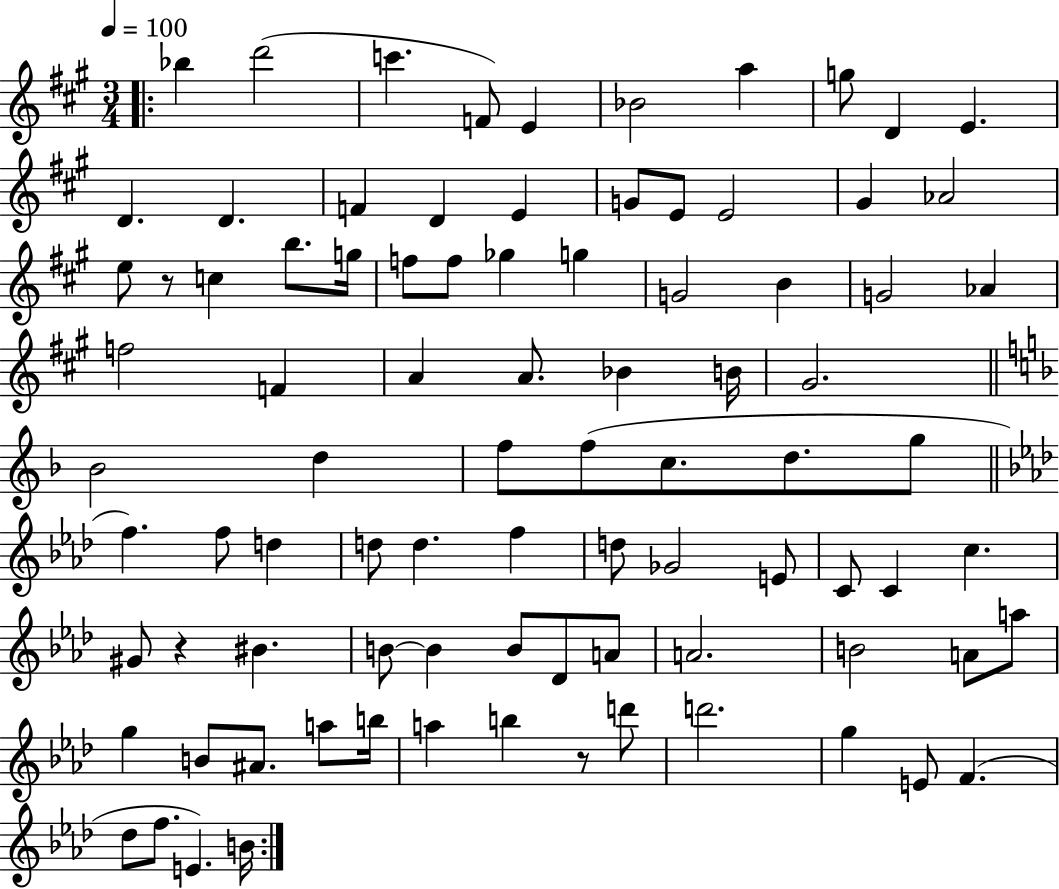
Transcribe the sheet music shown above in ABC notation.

X:1
T:
M:3/4
L:1/8
Q:1/4=100
K:A
|: _b2 (d'4 | =c'3 =F) E2 | _B4 a2 | =g D2 E3 |
D3 D3 | =F2 D2 E2 | =G E E4 | G2 _A4 |
e z =c2 b3/2 =g/2 | =f =f _g2 =g2 | =G4 B2 | =G4 _A2 |
=f4 =F2 | A2 A3/2 _B2 =B/2 | G6 ||
K:F
B4 d2 | f (f c3/2 d3/2 g ||
K:Fm
f3) f =d2 | =d =d3 f2 | =d _G4 =E | C C2 c3 |
^G z2 ^B3 | =B- =B2 =B D =A | =A6 | =B4 =A =a |
g2 =B ^A3/2 =a =b/2 | =a2 =b2 z =d' | =d'6 | g2 =E (F3 |
d f3/2 =E3) =B/2 :|